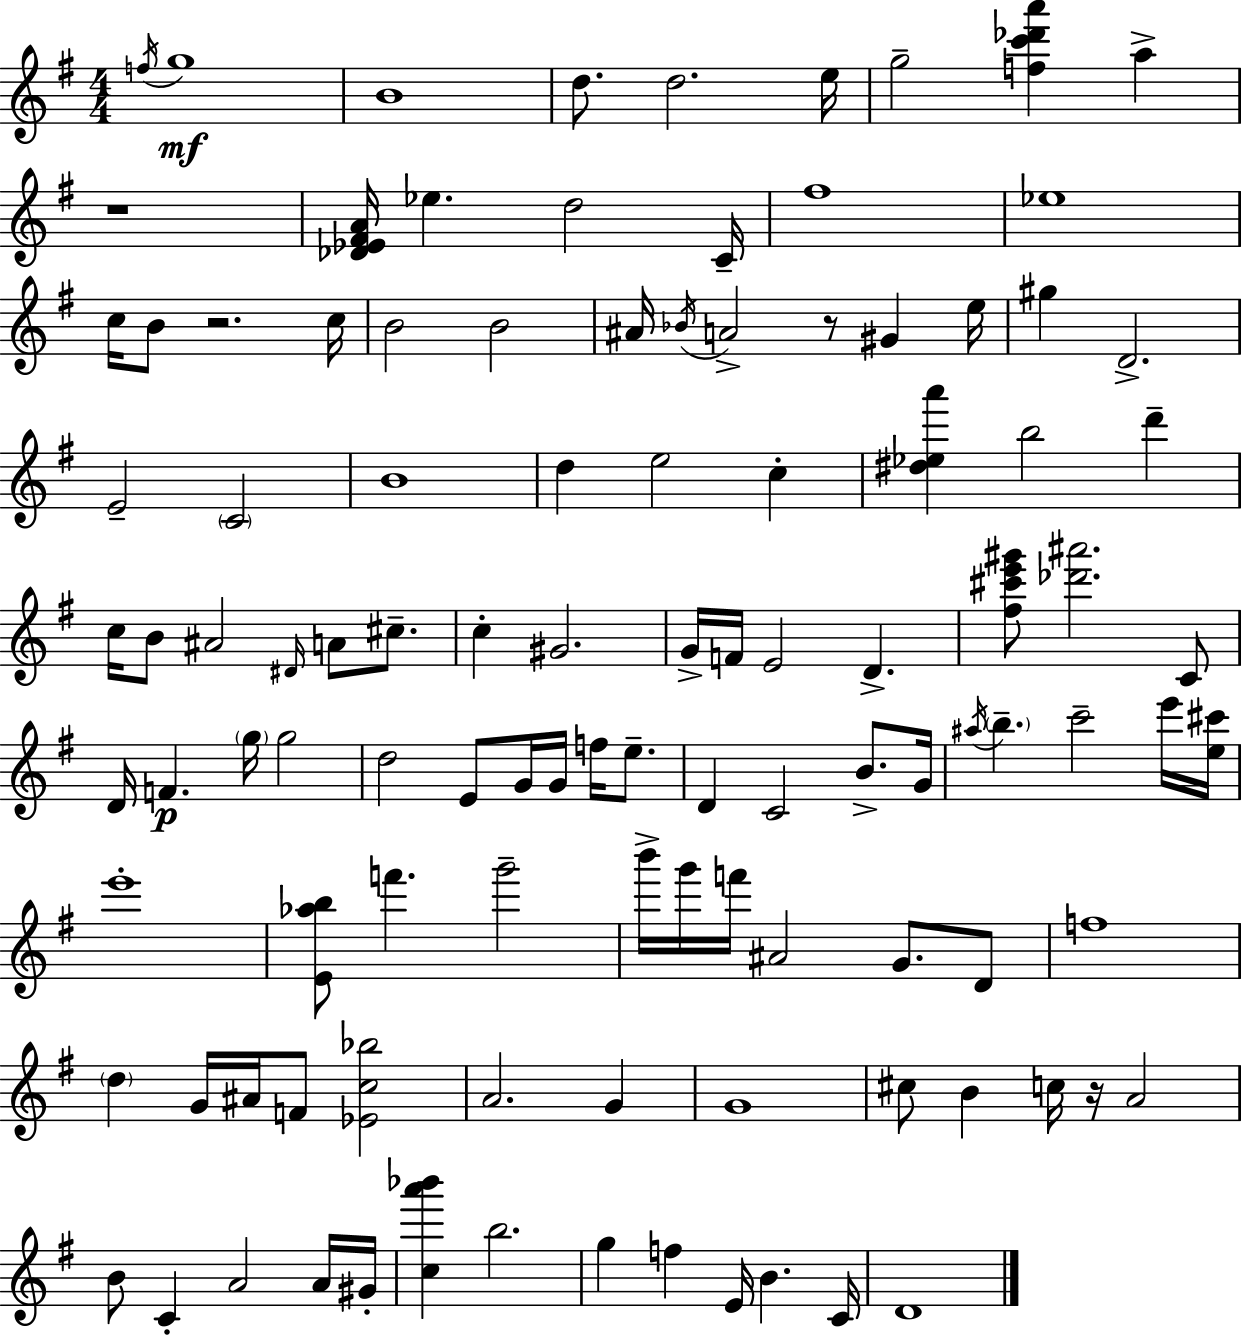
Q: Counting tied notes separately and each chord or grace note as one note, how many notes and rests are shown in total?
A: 110